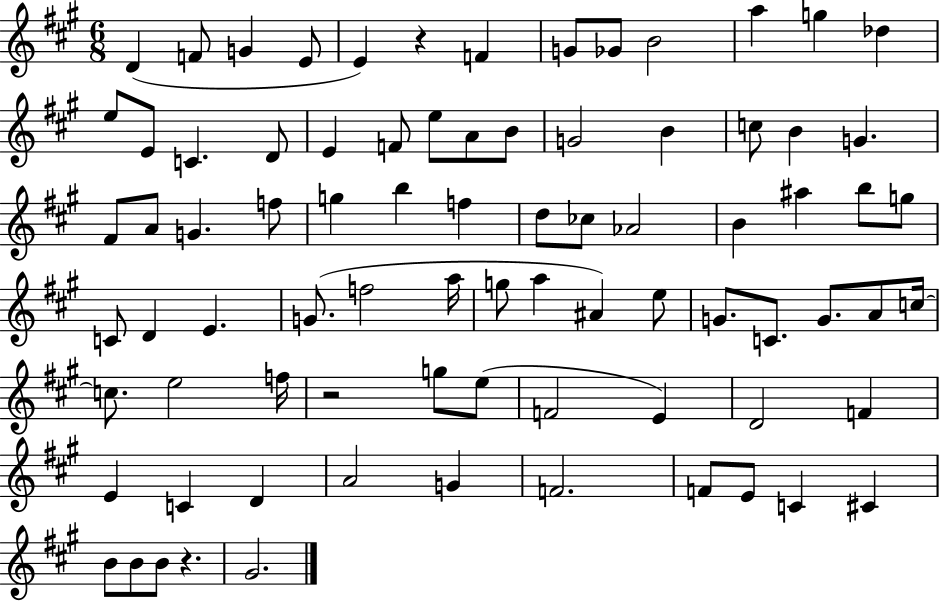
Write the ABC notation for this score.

X:1
T:
M:6/8
L:1/8
K:A
(D2 =F =G2 E | E2) z2 =F2 | =G _G B4 | a2 =g2 _d2 |
e E =C3 D | E2 =F e A B | =G4 B2 | =c B2 =G3 |
F A =G3 =f | =g2 b2 =f2 | d _c _A4 | B2 ^a2 b =g |
=C D2 E3 | (=G3/2 =f4 a/2 | =g a2 ^A2) e | =G3/2 =C3/2 =G3/2 A =c/2- |
=c3/2 e4 =f/2 | z4 =g (e | =F4 E2) | D4 =F2 |
E2 =C2 D2 | A4 =G2 | =F6 | =F E =C2 ^C2 |
B B B z3 | G6 |]